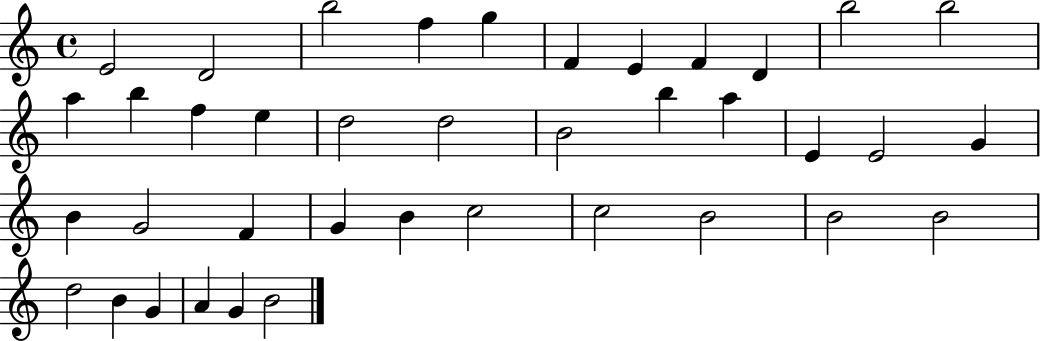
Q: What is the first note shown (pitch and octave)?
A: E4